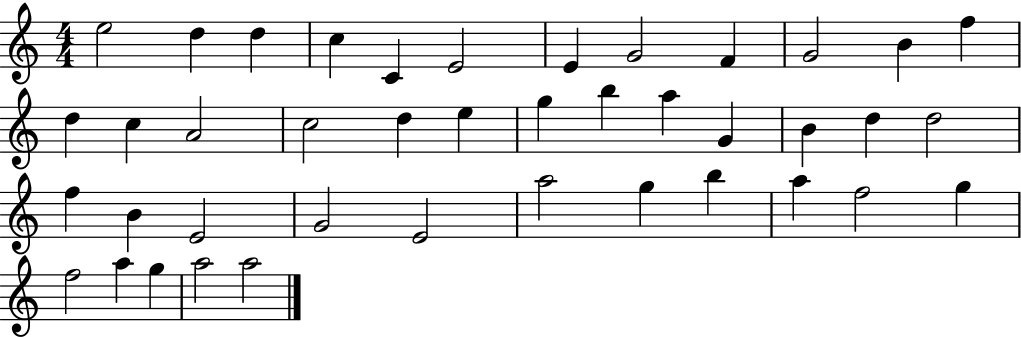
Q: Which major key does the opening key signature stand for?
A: C major